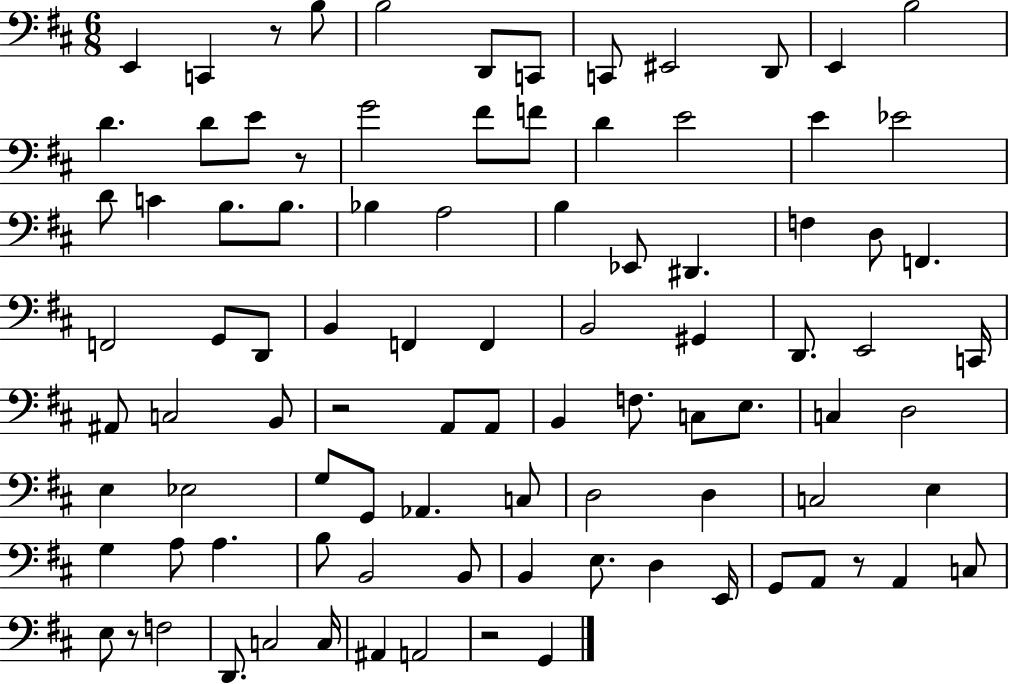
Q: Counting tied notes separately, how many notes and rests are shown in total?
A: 93